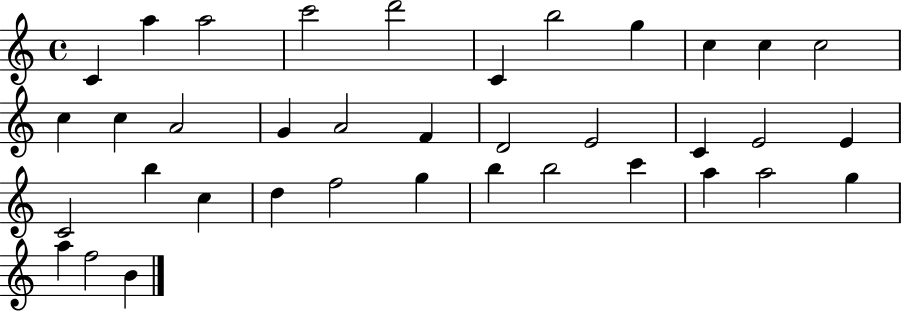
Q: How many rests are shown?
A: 0